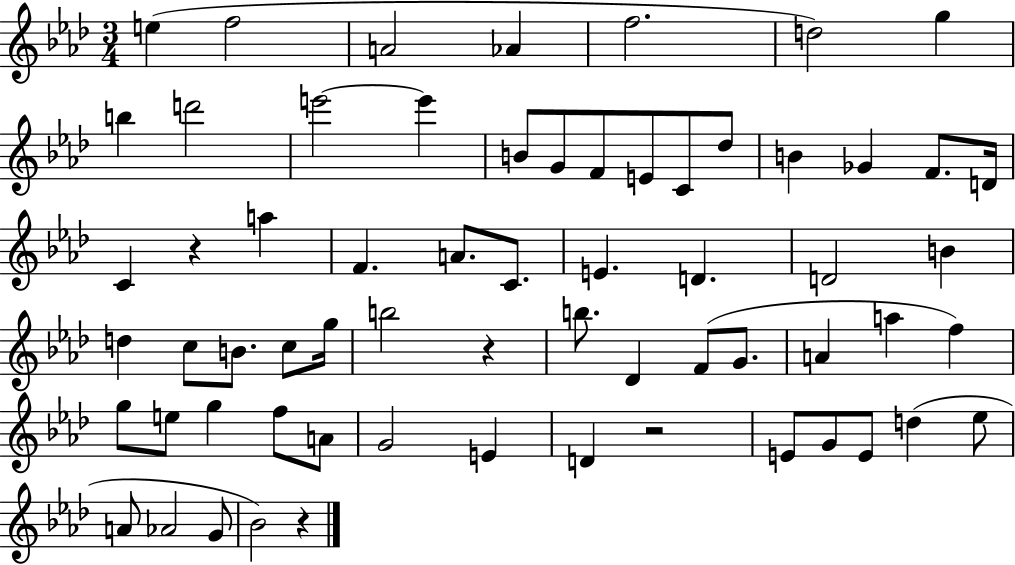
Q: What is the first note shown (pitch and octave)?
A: E5